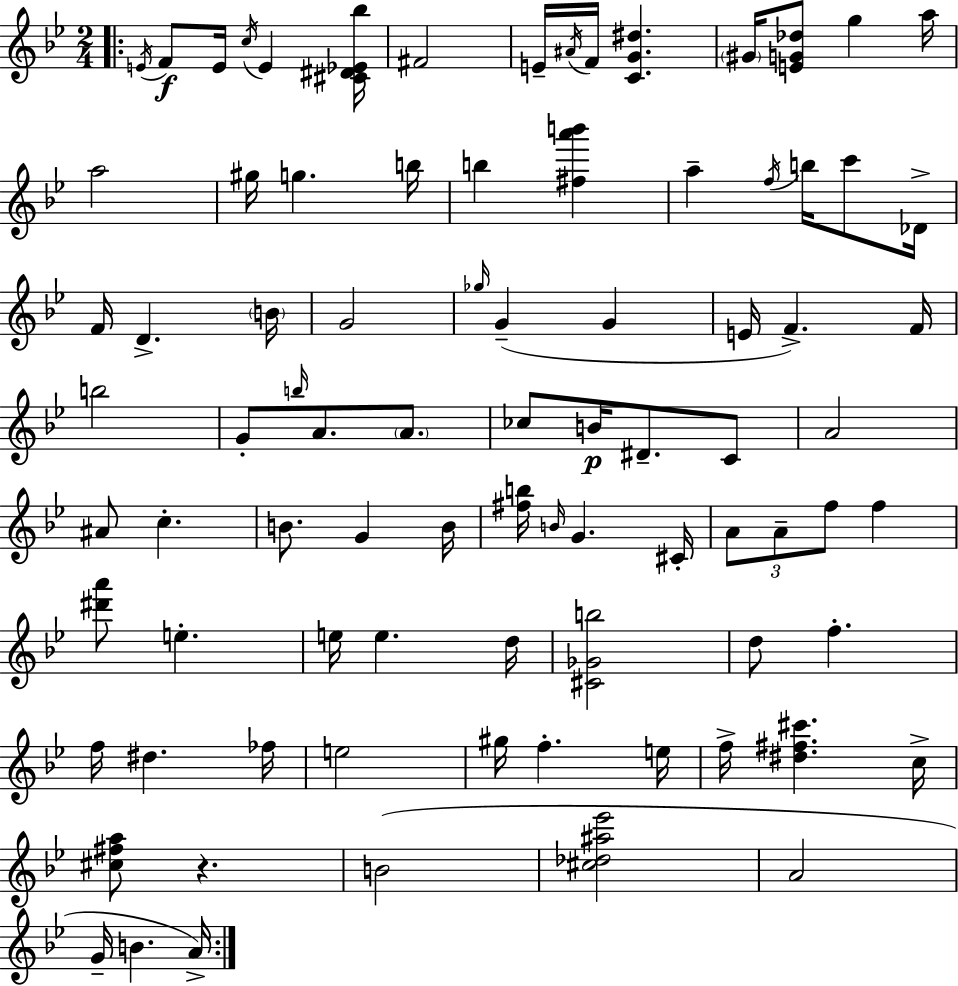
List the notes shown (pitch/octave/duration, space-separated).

{E4/s} F4/e E4/s {C5/s} E4/q [C#4,D#4,Eb4,Bb5]/s F#4/h E4/s {A#4/s} F4/s [C4,G4,D#5]/q. G#4/s [E4,G4,Db5]/e G5/q A5/s A5/h G#5/s G5/q. B5/s B5/q [F#5,A6,B6]/q A5/q {F5/s} B5/s C6/e Db4/s F4/s D4/q. B4/s G4/h {Gb5/s} G4/q G4/q E4/s F4/q. F4/s B5/h G4/e {B5/s} A4/e. A4/e. Cb5/e B4/s D#4/e. C4/e A4/h A#4/e C5/q. B4/e. G4/q B4/s [F#5,B5]/s {B4/s} G4/q. C#4/s 3(A4/e A4/e F5/e) F5/q [D#6,A6]/e E5/q. E5/s E5/q. D5/s [C#4,Gb4,B5]/h D5/e F5/q. F5/s D#5/q. Fb5/s E5/h G#5/s F5/q. E5/s F5/s [D#5,F#5,C#6]/q. C5/s [C#5,F#5,A5]/e R/q. B4/h [C#5,Db5,A#5,Eb6]/h A4/h G4/s B4/q. A4/s